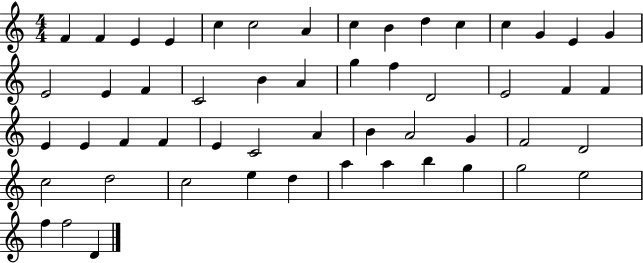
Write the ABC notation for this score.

X:1
T:
M:4/4
L:1/8
K:C
F2 F2 E2 E2 | c2 c4 A2 | c2 B2 d2 c2 | c2 G2 E2 G2 |
E4 E2 F2 | C4 B2 A2 | g2 f2 D4 | E4 F2 F2 |
E2 E2 F2 F2 | E2 C4 A2 | B2 A4 G2 | F4 D4 |
c4 d4 | c4 e2 d2 | a2 a2 b2 g2 | g4 e4 |
f2 f4 D2 |]